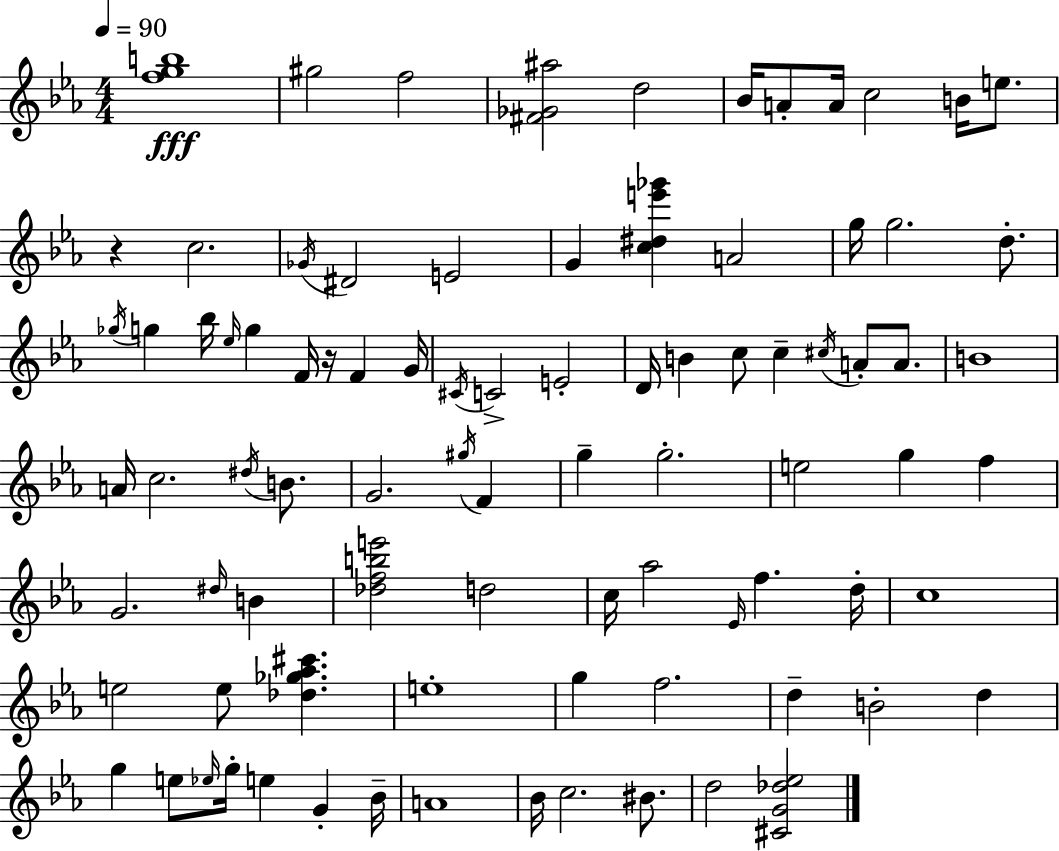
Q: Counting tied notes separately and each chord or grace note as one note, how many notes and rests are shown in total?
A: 87